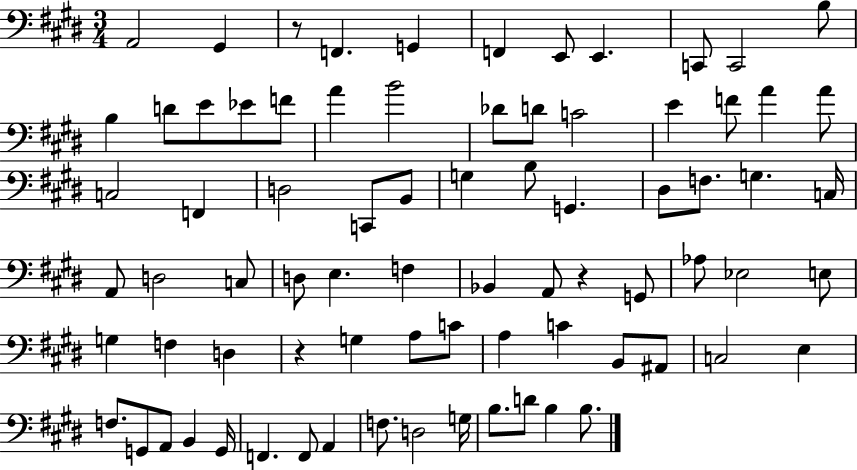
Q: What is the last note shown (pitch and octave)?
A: B3